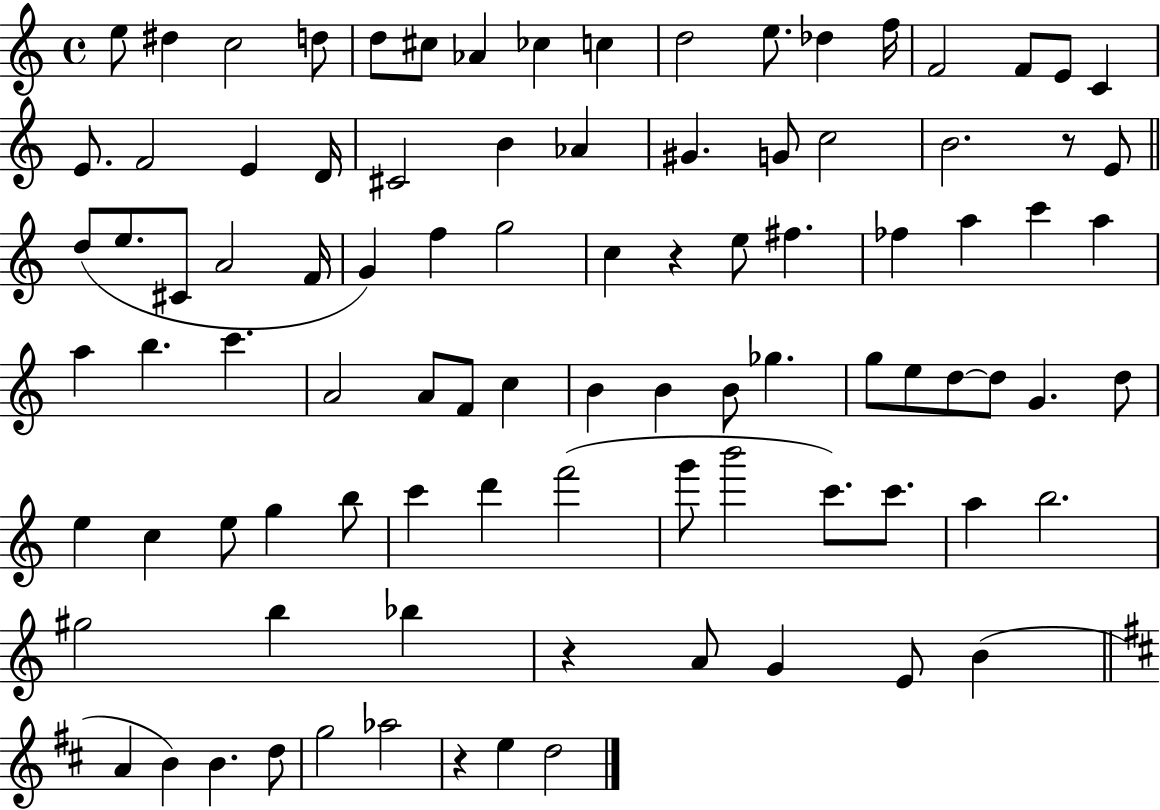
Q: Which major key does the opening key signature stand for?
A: C major